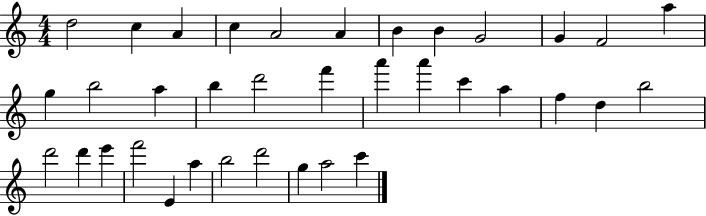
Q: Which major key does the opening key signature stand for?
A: C major